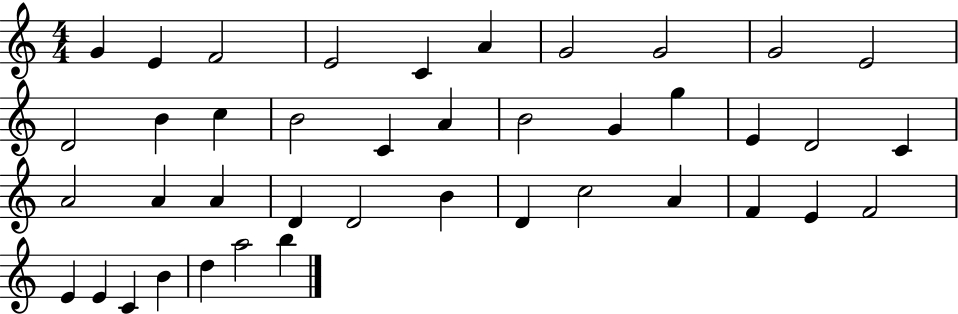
X:1
T:
M:4/4
L:1/8
K:C
G2 E2 F4 | E4 C2 A2 | G4 G4 | G4 E4 |
D4 B2 c2 | B4 C2 A2 | B4 G2 g2 | E2 D4 C2 |
A4 A2 A2 | D2 D4 B2 | D2 c4 A2 | F2 E2 F4 |
E2 E2 C2 B2 | d2 a4 b2 |]